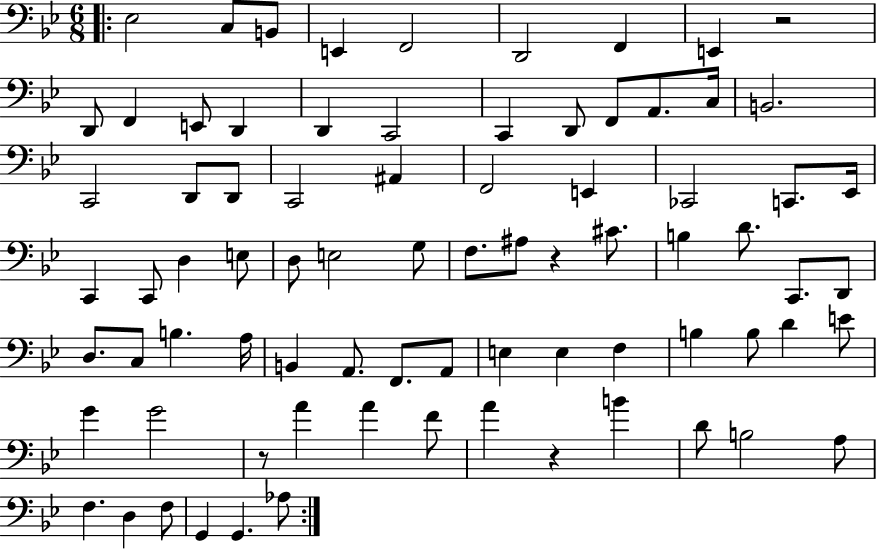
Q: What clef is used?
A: bass